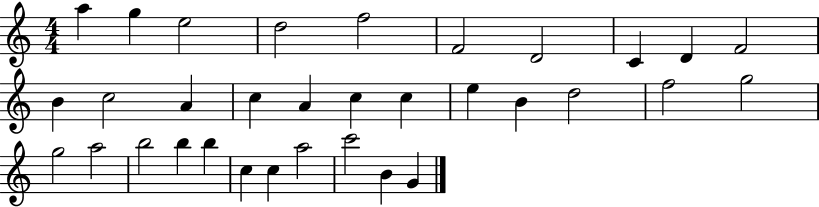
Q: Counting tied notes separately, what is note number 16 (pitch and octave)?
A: C5